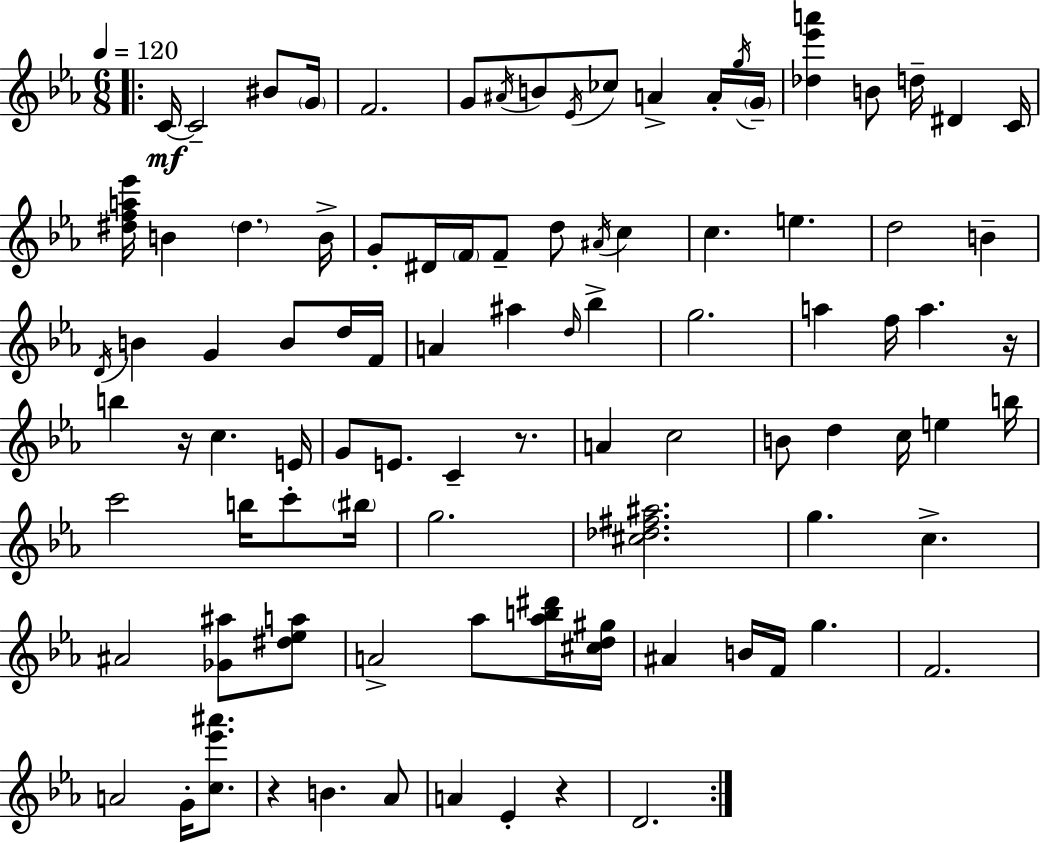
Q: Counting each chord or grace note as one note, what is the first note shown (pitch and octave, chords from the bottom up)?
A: C4